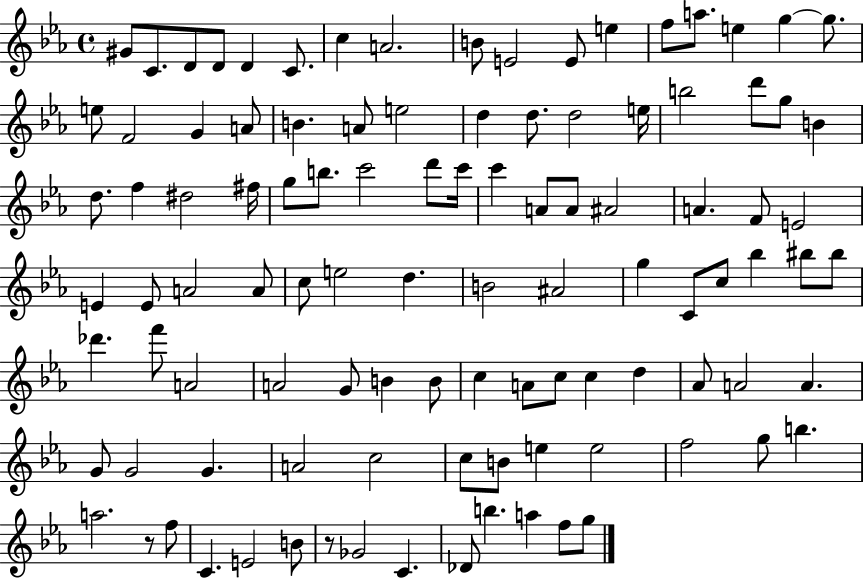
{
  \clef treble
  \time 4/4
  \defaultTimeSignature
  \key ees \major
  gis'8 c'8. d'8 d'8 d'4 c'8. | c''4 a'2. | b'8 e'2 e'8 e''4 | f''8 a''8. e''4 g''4~ g''8. | \break e''8 f'2 g'4 a'8 | b'4. a'8 e''2 | d''4 d''8. d''2 e''16 | b''2 d'''8 g''8 b'4 | \break d''8. f''4 dis''2 fis''16 | g''8 b''8. c'''2 d'''8 c'''16 | c'''4 a'8 a'8 ais'2 | a'4. f'8 e'2 | \break e'4 e'8 a'2 a'8 | c''8 e''2 d''4. | b'2 ais'2 | g''4 c'8 c''8 bes''4 bis''8 bis''8 | \break des'''4. f'''8 a'2 | a'2 g'8 b'4 b'8 | c''4 a'8 c''8 c''4 d''4 | aes'8 a'2 a'4. | \break g'8 g'2 g'4. | a'2 c''2 | c''8 b'8 e''4 e''2 | f''2 g''8 b''4. | \break a''2. r8 f''8 | c'4. e'2 b'8 | r8 ges'2 c'4. | des'8 b''4. a''4 f''8 g''8 | \break \bar "|."
}